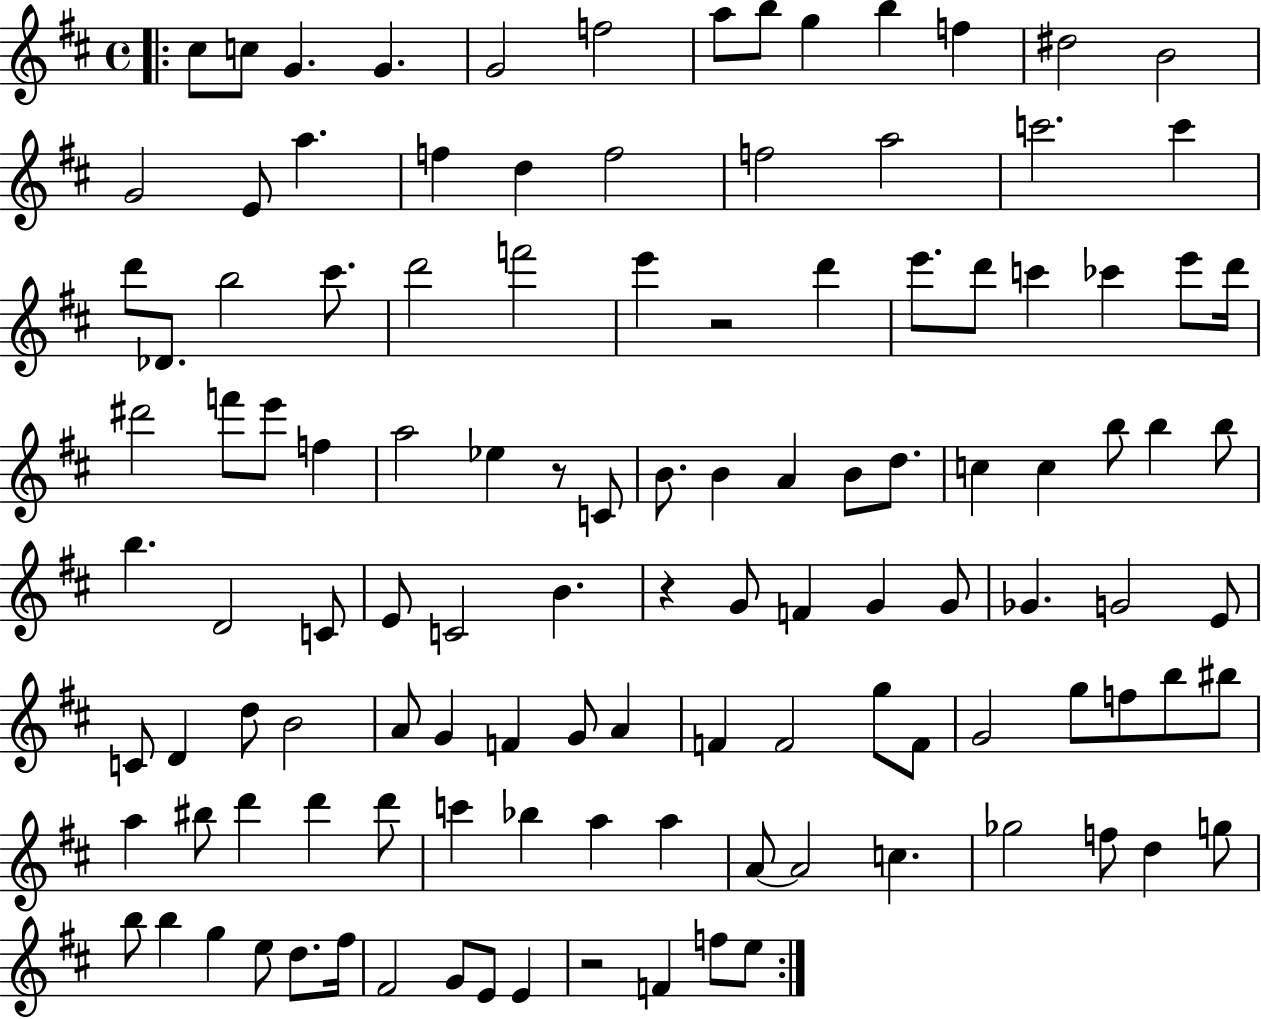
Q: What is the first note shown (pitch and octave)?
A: C#5